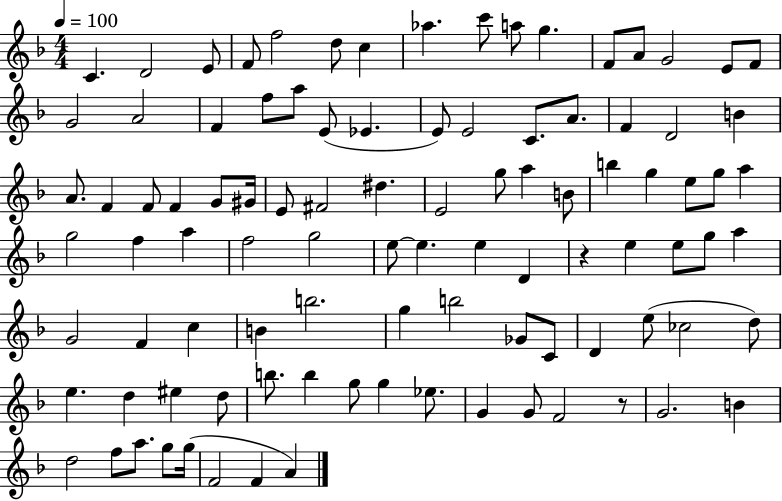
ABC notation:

X:1
T:
M:4/4
L:1/8
Q:1/4=100
K:F
C3 D4 E | F f4 d c2 | _a3 c' =a g3 | F A G4 E F |
G4 A4 | F2 f a (E _E3 | E) E4 C3/2 A3/2 | F2 D4 =B2 |
A3/2 F2 F F2 G ^G/2 | E ^F4 ^d3 | E4 g a2 =B | =b2 g2 e g a2 |
g4 f2 a2 | f4 g4 | e- e3 e2 D2 | z2 e2 e g a2 |
G4 F2 c2 | =B2 =b6 | g2 =b4 _G C | D2 (e _c4 d) |
e3 d2 ^e2 d | =b3/2 =b2 g g2 _e3/2 | G2 G F4 z | G6 =B2 |
d4 f a3/2 g (g/2 | F4 F2 A2) |]